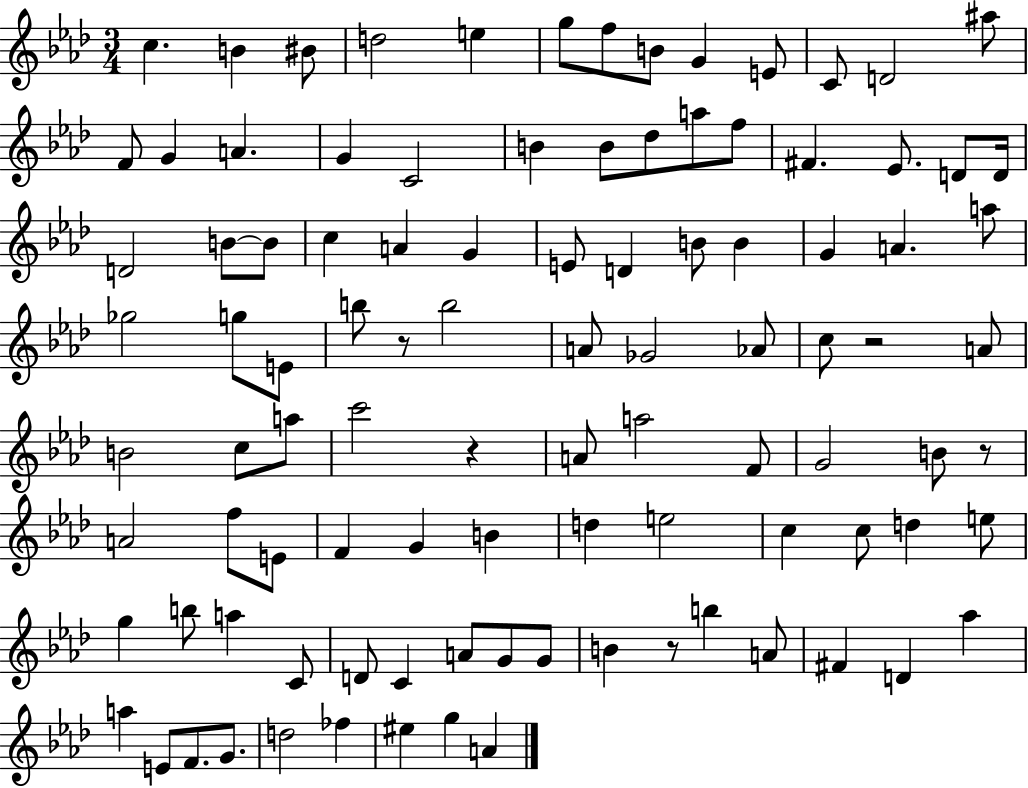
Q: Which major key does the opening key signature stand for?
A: Ab major